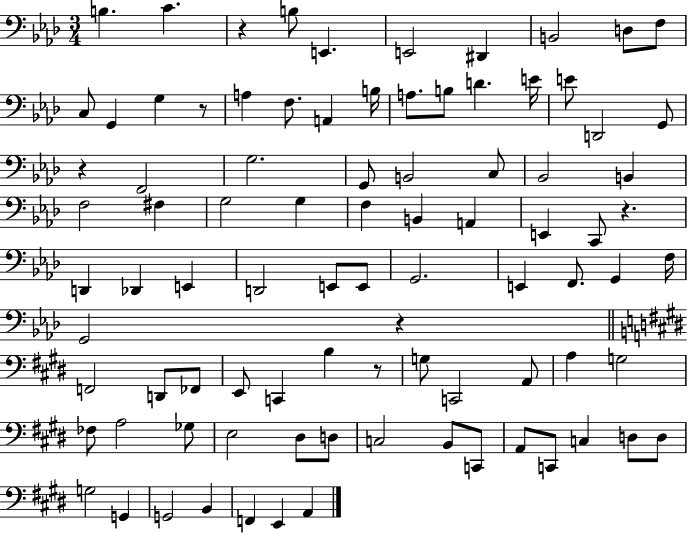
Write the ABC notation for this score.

X:1
T:
M:3/4
L:1/8
K:Ab clef=bass
=B,3 C3 | z2 =B, =E,,3 | =E,,4 ^D,,2 | =B,,4 =D, F, |
C, G,,2 G,2 z | =A,2 F,3/2 =A,,2 =B,/2 | =A,3/2 =B, =D3 =E/2 | =E =D,,4 G,, |
z2 F,,4 | G,6 | G,, =B,,4 C, | B,,4 =B,,2 |
F,4 ^F,2 | G,4 G,2 | F,2 =B,,2 =A,,2 | =E,,2 C,, z3 |
=D,,2 _D,,2 =E,,2 | =D,,4 =E,, =E,, | G,,6 | =E,,2 F,,3/2 G,,2 F,/2 |
G,,4 z2 ||
K:E clef=bass
=F,,4 =D,, _F,, | E,, =C,,2 B,2 z | =G, =C,,4 A,, | A,2 =G,4 |
_F, A,4 _G, | E,4 D, =D, | =C,4 B,, =C,, | A,, =C,, =C,2 =D, =D, |
=G,4 =G,,2 | =G,,4 B,,2 | =F,,2 E,,2 A,,2 |]